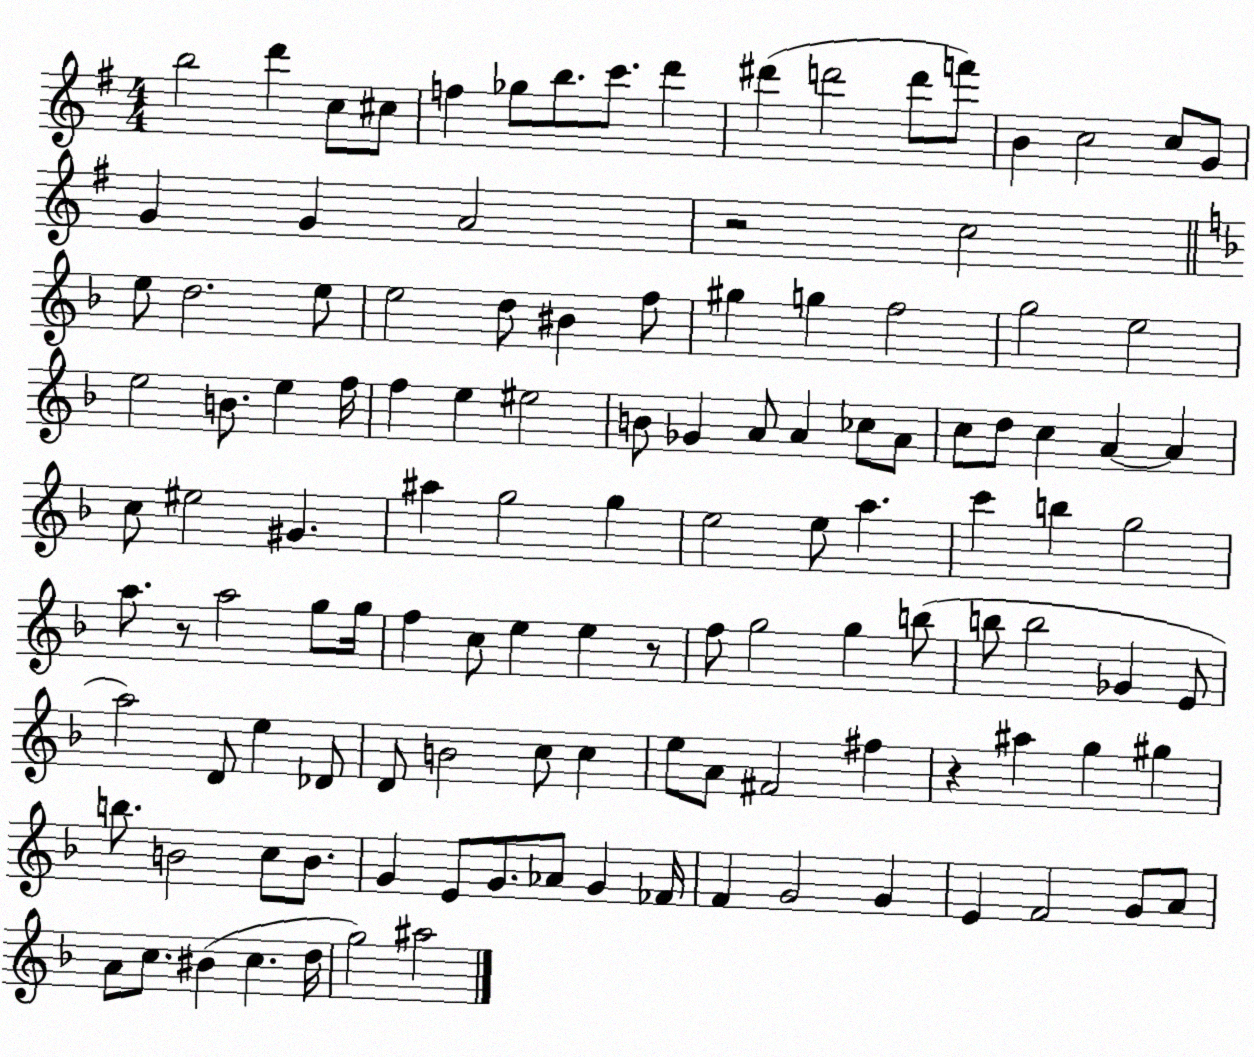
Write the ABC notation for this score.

X:1
T:
M:4/4
L:1/8
K:G
b4 d'2 c ^c | =f2 _g b3/2 c'3/2 d'2 | (^d'2 =d'4 =d' =f') | B2 c4 c G |
G2 G2 A4 | z4 c4 ||
K:Dm
e d6 e | e4 d ^B2 f | ^g2 =g2 f4 | g4 e4 |
e4 =B3/2 e2 f/2 | f2 e2 ^e4 | =B _G2 A A2 _c A | c d c2 A2- A2 |
c ^e4 ^G3 | ^a2 g4 g2 | e4 e a3 | c'2 =b2 g4 |
a3/2 z a4 g g/2 | f2 c e2 e2 z | f g4 g2 (=b | =b =b4 _G2 E |
a4) D e2 _D | D =B4 c c2 | e A ^F4 ^f2 | z2 ^a2 g2 ^g2 |
=b3/2 =B4 c =B3/2 | G2 E G3/2 _A G2 _F/2 | F2 G4 G2 | E2 F4 G A |
A c3/2 (^B2 c3 d/2 | g4) ^a4 |]